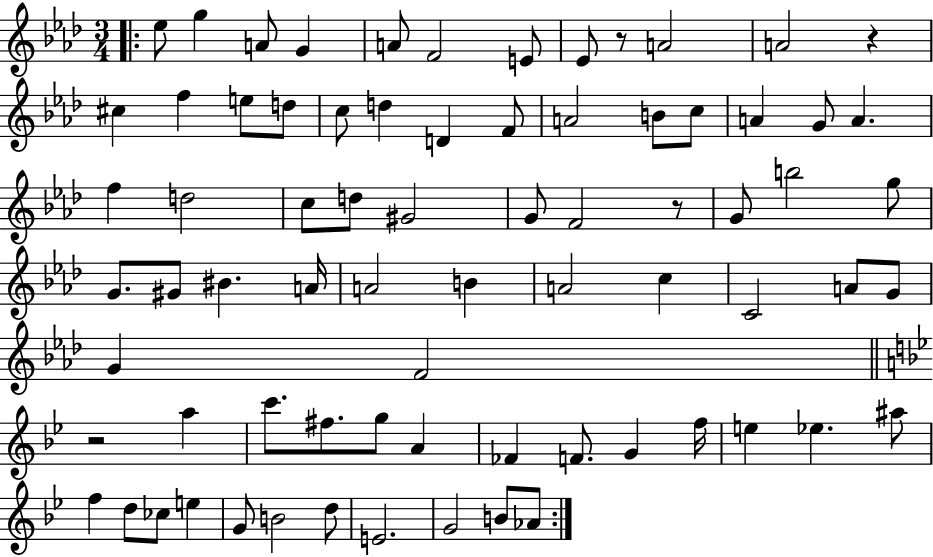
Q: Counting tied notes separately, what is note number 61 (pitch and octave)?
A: D5